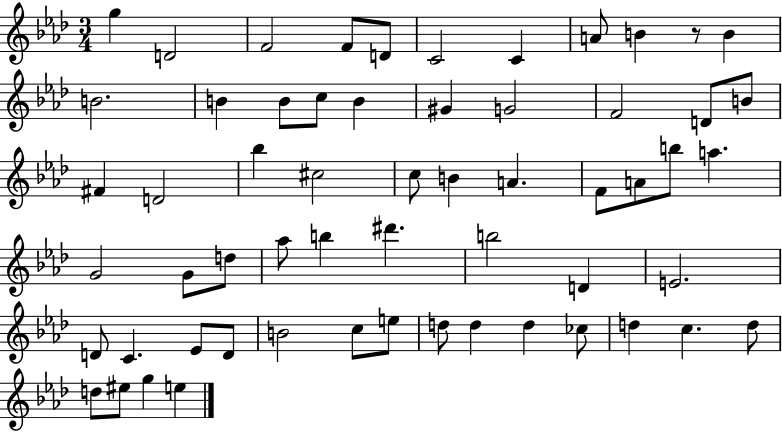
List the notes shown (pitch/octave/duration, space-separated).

G5/q D4/h F4/h F4/e D4/e C4/h C4/q A4/e B4/q R/e B4/q B4/h. B4/q B4/e C5/e B4/q G#4/q G4/h F4/h D4/e B4/e F#4/q D4/h Bb5/q C#5/h C5/e B4/q A4/q. F4/e A4/e B5/e A5/q. G4/h G4/e D5/e Ab5/e B5/q D#6/q. B5/h D4/q E4/h. D4/e C4/q. Eb4/e D4/e B4/h C5/e E5/e D5/e D5/q D5/q Cb5/e D5/q C5/q. D5/e D5/e E#5/e G5/q E5/q